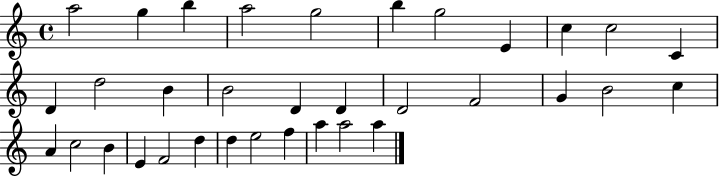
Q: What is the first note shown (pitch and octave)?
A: A5